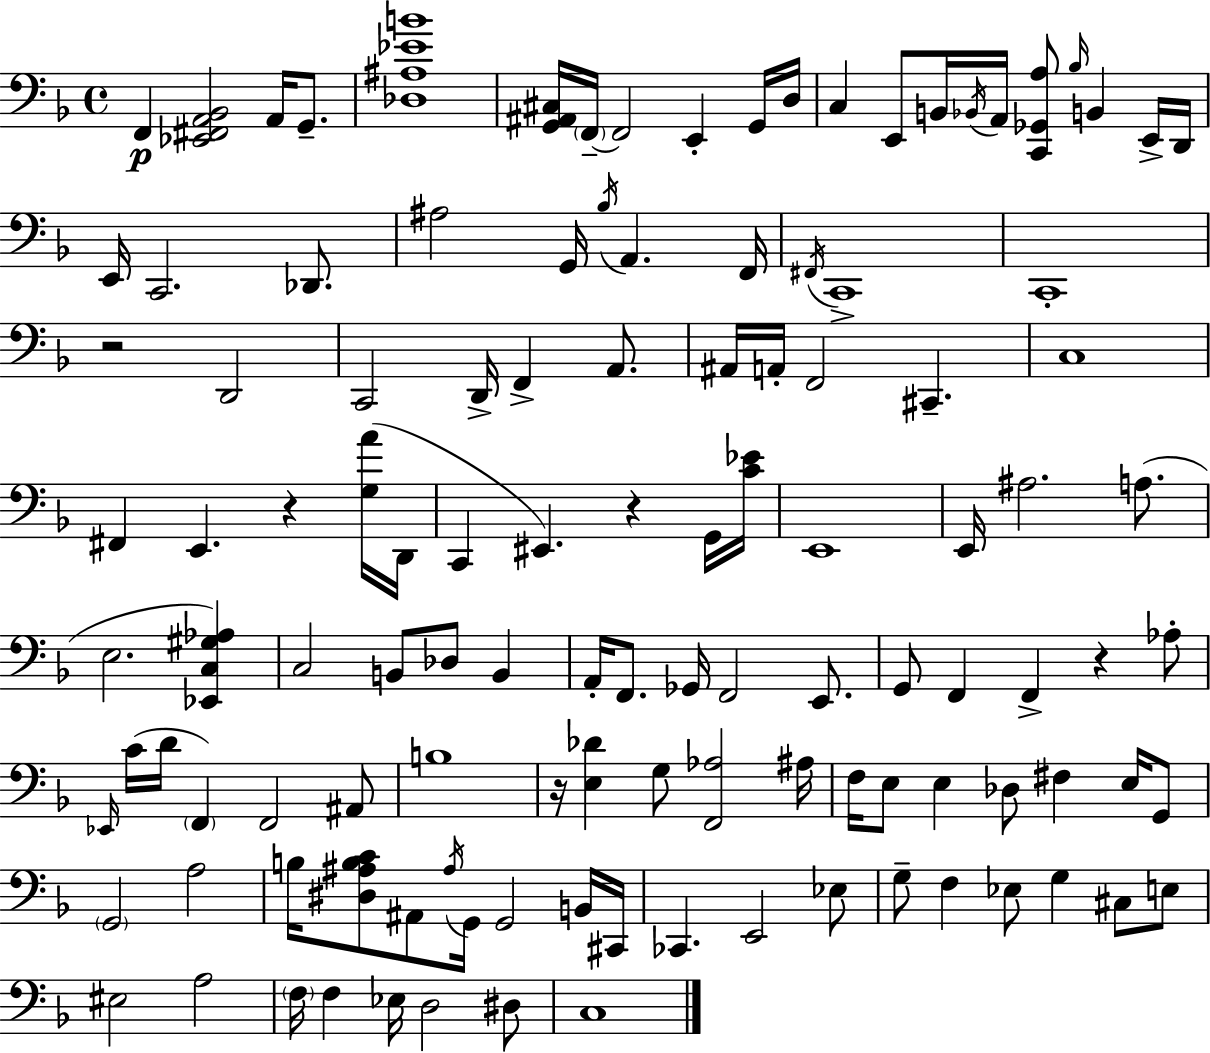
{
  \clef bass
  \time 4/4
  \defaultTimeSignature
  \key f \major
  f,4\p <ees, fis, a, bes,>2 a,16 g,8.-- | <des ais ees' b'>1 | <g, ais, cis>16 \parenthesize f,16--~ f,2 e,4-. g,16 d16 | c4 e,8 b,16 \acciaccatura { bes,16 } a,16 <c, ges, a>8 \grace { bes16 } b,4 e,16-> d,16 | \break e,16 c,2. des,8. | ais2 g,16 \acciaccatura { bes16 } a,4. f,16 | \acciaccatura { fis,16 } c,1-> | c,1-. | \break r2 d,2 | c,2 d,16-> f,4-> a,8. | ais,16 a,16-. f,2 cis,4.-- | c1 | \break fis,4 e,4. r4 <g a'>16( d,16 | c,4 eis,4.) r4 g,16 <c' ees'>16 | e,1 | e,16 ais2. a8.( | \break e2. <ees, c gis aes>4) | c2 b,8 des8 b,4 | a,16-. f,8. ges,16 f,2 e,8. | g,8 f,4 f,4-> r4 aes8-. | \break \grace { ees,16 }( c'16 d'16 \parenthesize f,4) f,2 ais,8 | b1 | r16 <e des'>4 g8 <f, aes>2 ais16 | f16 e8 e4 des8 fis4 e16 g,8 | \break \parenthesize g,2 a2 | b16 <dis ais b c'>8 ais,8 \acciaccatura { ais16 } g,16 g,2 b,16 cis,16 | ces,4. e,2 ees8 | g8-- f4 ees8 g4 cis8 e8 | \break eis2 a2 | \parenthesize f16 f4 ees16 d2 dis8 | c1 | \bar "|."
}